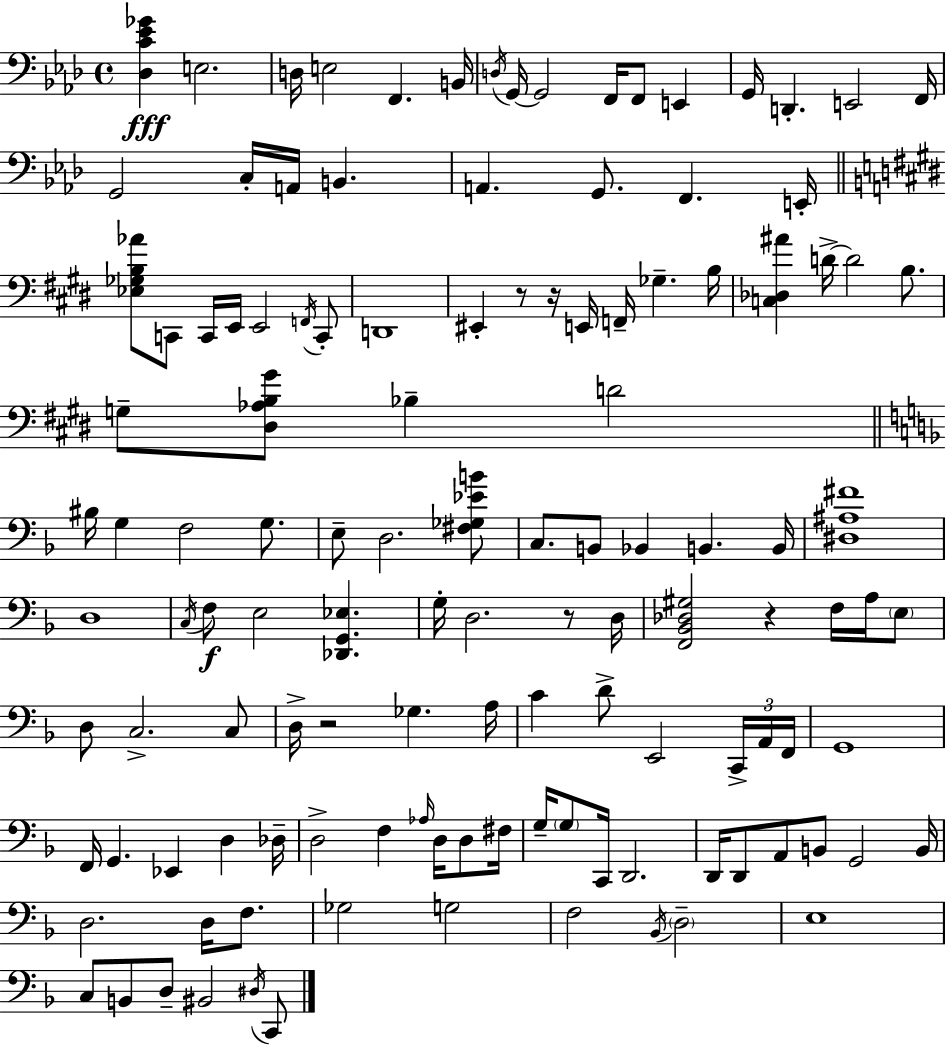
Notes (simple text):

[Db3,C4,Eb4,Gb4]/q E3/h. D3/s E3/h F2/q. B2/s {D3/s} G2/s G2/h F2/s F2/e E2/q G2/s D2/q. E2/h F2/s G2/h C3/s A2/s B2/q. A2/q. G2/e. F2/q. E2/s [Eb3,Gb3,B3,Ab4]/e C2/e C2/s E2/s E2/h {F2/s} C2/e D2/w E#2/q R/e R/s E2/s F2/s Gb3/q. B3/s [C3,Db3,A#4]/q D4/s D4/h B3/e. G3/e [D#3,Ab3,B3,G#4]/e Bb3/q D4/h B#3/s G3/q F3/h G3/e. E3/e D3/h. [F#3,Gb3,Eb4,B4]/e C3/e. B2/e Bb2/q B2/q. B2/s [D#3,A#3,F#4]/w D3/w {C3/s} F3/e E3/h [Db2,G2,Eb3]/q. G3/s D3/h. R/e D3/s [F2,Bb2,Db3,G#3]/h R/q F3/s A3/s E3/e D3/e C3/h. C3/e D3/s R/h Gb3/q. A3/s C4/q D4/e E2/h 3(C2/s A2/s F2/s) G2/w F2/s G2/q. Eb2/q D3/q Db3/s D3/h F3/q {Ab3/s} D3/s D3/e F#3/s G3/s G3/e C2/s D2/h. D2/s D2/e A2/e B2/e G2/h B2/s D3/h. D3/s F3/e. Gb3/h G3/h F3/h {Bb2/s} D3/h E3/w C3/e B2/e D3/e B#2/h {D#3/s} C2/e